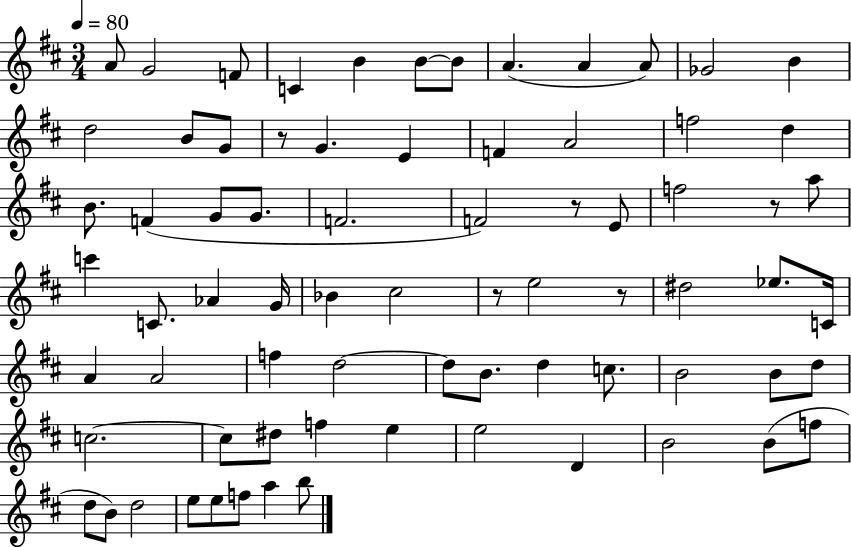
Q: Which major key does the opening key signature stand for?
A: D major